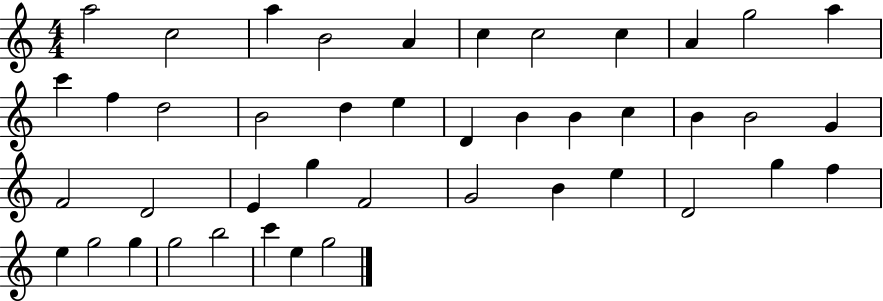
X:1
T:
M:4/4
L:1/8
K:C
a4 c4 | a2 B4 A2 | c2 c4 c2 | A2 g4 a2 |
c'2 f2 d4 | B4 d2 e2 | D2 B2 B2 c2 | B2 B4 G2 |
F4 D4 | E2 g2 F4 | G4 B2 e2 | D4 g2 f2 |
e2 g4 g2 | g4 b4 | c'2 e2 g4 |]